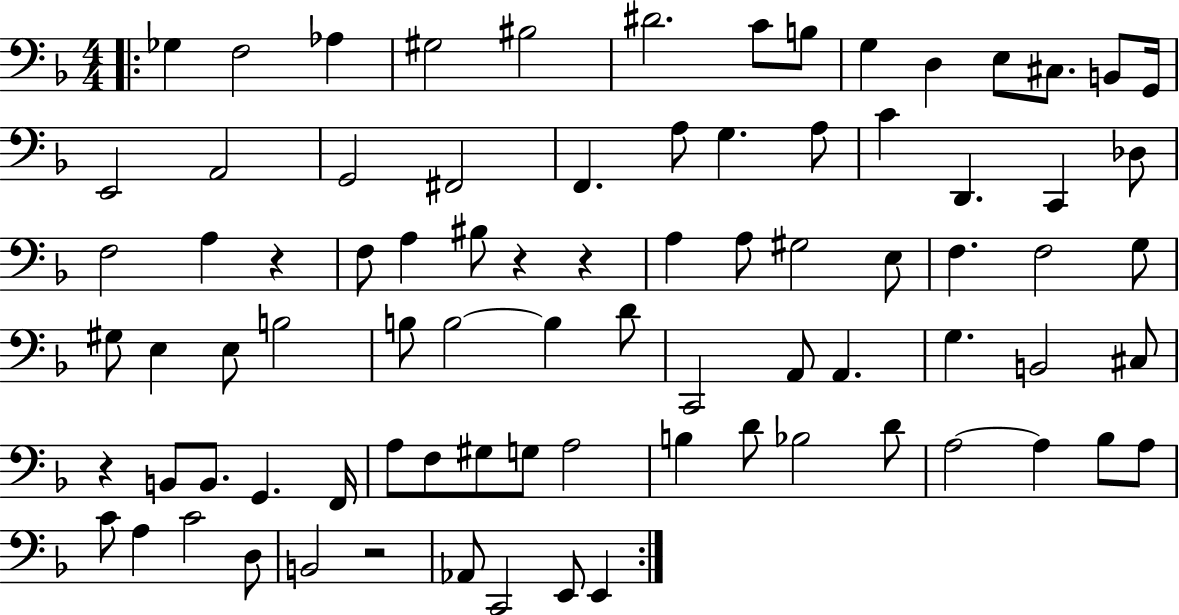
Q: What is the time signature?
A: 4/4